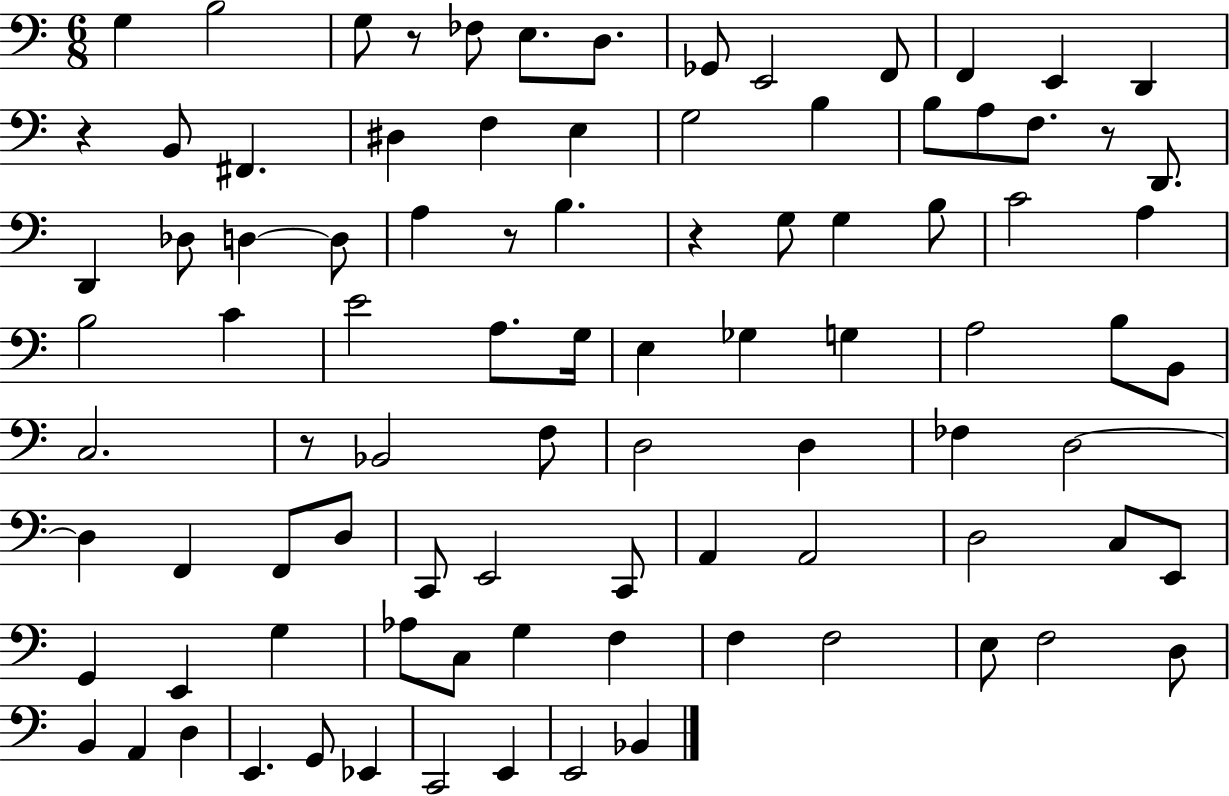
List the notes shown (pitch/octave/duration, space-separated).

G3/q B3/h G3/e R/e Fb3/e E3/e. D3/e. Gb2/e E2/h F2/e F2/q E2/q D2/q R/q B2/e F#2/q. D#3/q F3/q E3/q G3/h B3/q B3/e A3/e F3/e. R/e D2/e. D2/q Db3/e D3/q D3/e A3/q R/e B3/q. R/q G3/e G3/q B3/e C4/h A3/q B3/h C4/q E4/h A3/e. G3/s E3/q Gb3/q G3/q A3/h B3/e B2/e C3/h. R/e Bb2/h F3/e D3/h D3/q Fb3/q D3/h D3/q F2/q F2/e D3/e C2/e E2/h C2/e A2/q A2/h D3/h C3/e E2/e G2/q E2/q G3/q Ab3/e C3/e G3/q F3/q F3/q F3/h E3/e F3/h D3/e B2/q A2/q D3/q E2/q. G2/e Eb2/q C2/h E2/q E2/h Bb2/q